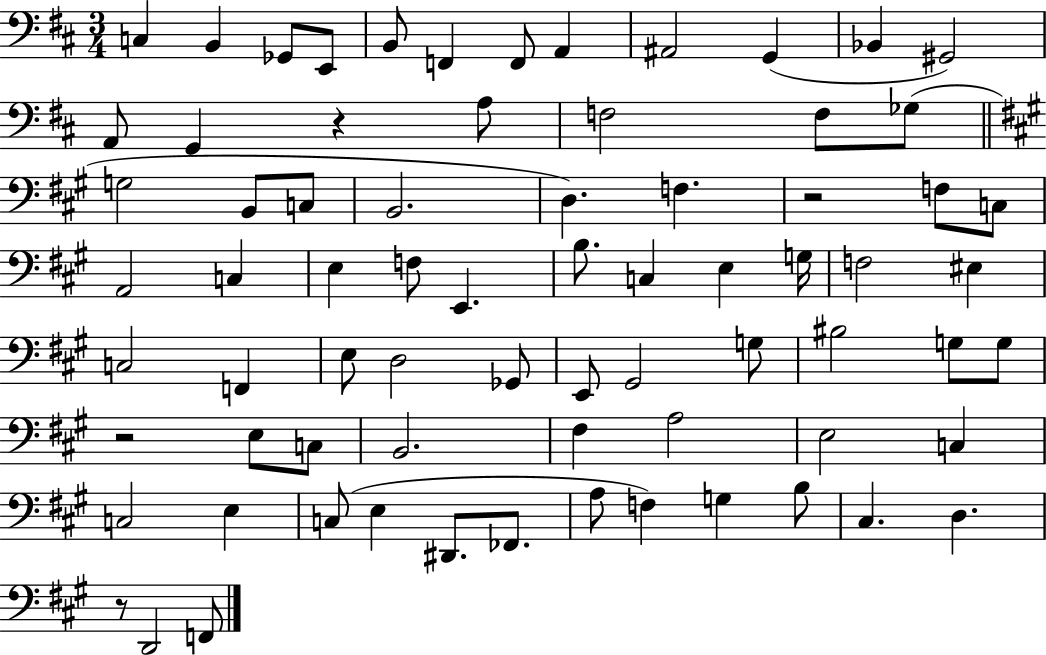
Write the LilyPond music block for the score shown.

{
  \clef bass
  \numericTimeSignature
  \time 3/4
  \key d \major
  c4 b,4 ges,8 e,8 | b,8 f,4 f,8 a,4 | ais,2 g,4( | bes,4 gis,2) | \break a,8 g,4 r4 a8 | f2 f8 ges8( | \bar "||" \break \key a \major g2 b,8 c8 | b,2. | d4.) f4. | r2 f8 c8 | \break a,2 c4 | e4 f8 e,4. | b8. c4 e4 g16 | f2 eis4 | \break c2 f,4 | e8 d2 ges,8 | e,8 gis,2 g8 | bis2 g8 g8 | \break r2 e8 c8 | b,2. | fis4 a2 | e2 c4 | \break c2 e4 | c8( e4 dis,8. fes,8. | a8 f4) g4 b8 | cis4. d4. | \break r8 d,2 f,8 | \bar "|."
}